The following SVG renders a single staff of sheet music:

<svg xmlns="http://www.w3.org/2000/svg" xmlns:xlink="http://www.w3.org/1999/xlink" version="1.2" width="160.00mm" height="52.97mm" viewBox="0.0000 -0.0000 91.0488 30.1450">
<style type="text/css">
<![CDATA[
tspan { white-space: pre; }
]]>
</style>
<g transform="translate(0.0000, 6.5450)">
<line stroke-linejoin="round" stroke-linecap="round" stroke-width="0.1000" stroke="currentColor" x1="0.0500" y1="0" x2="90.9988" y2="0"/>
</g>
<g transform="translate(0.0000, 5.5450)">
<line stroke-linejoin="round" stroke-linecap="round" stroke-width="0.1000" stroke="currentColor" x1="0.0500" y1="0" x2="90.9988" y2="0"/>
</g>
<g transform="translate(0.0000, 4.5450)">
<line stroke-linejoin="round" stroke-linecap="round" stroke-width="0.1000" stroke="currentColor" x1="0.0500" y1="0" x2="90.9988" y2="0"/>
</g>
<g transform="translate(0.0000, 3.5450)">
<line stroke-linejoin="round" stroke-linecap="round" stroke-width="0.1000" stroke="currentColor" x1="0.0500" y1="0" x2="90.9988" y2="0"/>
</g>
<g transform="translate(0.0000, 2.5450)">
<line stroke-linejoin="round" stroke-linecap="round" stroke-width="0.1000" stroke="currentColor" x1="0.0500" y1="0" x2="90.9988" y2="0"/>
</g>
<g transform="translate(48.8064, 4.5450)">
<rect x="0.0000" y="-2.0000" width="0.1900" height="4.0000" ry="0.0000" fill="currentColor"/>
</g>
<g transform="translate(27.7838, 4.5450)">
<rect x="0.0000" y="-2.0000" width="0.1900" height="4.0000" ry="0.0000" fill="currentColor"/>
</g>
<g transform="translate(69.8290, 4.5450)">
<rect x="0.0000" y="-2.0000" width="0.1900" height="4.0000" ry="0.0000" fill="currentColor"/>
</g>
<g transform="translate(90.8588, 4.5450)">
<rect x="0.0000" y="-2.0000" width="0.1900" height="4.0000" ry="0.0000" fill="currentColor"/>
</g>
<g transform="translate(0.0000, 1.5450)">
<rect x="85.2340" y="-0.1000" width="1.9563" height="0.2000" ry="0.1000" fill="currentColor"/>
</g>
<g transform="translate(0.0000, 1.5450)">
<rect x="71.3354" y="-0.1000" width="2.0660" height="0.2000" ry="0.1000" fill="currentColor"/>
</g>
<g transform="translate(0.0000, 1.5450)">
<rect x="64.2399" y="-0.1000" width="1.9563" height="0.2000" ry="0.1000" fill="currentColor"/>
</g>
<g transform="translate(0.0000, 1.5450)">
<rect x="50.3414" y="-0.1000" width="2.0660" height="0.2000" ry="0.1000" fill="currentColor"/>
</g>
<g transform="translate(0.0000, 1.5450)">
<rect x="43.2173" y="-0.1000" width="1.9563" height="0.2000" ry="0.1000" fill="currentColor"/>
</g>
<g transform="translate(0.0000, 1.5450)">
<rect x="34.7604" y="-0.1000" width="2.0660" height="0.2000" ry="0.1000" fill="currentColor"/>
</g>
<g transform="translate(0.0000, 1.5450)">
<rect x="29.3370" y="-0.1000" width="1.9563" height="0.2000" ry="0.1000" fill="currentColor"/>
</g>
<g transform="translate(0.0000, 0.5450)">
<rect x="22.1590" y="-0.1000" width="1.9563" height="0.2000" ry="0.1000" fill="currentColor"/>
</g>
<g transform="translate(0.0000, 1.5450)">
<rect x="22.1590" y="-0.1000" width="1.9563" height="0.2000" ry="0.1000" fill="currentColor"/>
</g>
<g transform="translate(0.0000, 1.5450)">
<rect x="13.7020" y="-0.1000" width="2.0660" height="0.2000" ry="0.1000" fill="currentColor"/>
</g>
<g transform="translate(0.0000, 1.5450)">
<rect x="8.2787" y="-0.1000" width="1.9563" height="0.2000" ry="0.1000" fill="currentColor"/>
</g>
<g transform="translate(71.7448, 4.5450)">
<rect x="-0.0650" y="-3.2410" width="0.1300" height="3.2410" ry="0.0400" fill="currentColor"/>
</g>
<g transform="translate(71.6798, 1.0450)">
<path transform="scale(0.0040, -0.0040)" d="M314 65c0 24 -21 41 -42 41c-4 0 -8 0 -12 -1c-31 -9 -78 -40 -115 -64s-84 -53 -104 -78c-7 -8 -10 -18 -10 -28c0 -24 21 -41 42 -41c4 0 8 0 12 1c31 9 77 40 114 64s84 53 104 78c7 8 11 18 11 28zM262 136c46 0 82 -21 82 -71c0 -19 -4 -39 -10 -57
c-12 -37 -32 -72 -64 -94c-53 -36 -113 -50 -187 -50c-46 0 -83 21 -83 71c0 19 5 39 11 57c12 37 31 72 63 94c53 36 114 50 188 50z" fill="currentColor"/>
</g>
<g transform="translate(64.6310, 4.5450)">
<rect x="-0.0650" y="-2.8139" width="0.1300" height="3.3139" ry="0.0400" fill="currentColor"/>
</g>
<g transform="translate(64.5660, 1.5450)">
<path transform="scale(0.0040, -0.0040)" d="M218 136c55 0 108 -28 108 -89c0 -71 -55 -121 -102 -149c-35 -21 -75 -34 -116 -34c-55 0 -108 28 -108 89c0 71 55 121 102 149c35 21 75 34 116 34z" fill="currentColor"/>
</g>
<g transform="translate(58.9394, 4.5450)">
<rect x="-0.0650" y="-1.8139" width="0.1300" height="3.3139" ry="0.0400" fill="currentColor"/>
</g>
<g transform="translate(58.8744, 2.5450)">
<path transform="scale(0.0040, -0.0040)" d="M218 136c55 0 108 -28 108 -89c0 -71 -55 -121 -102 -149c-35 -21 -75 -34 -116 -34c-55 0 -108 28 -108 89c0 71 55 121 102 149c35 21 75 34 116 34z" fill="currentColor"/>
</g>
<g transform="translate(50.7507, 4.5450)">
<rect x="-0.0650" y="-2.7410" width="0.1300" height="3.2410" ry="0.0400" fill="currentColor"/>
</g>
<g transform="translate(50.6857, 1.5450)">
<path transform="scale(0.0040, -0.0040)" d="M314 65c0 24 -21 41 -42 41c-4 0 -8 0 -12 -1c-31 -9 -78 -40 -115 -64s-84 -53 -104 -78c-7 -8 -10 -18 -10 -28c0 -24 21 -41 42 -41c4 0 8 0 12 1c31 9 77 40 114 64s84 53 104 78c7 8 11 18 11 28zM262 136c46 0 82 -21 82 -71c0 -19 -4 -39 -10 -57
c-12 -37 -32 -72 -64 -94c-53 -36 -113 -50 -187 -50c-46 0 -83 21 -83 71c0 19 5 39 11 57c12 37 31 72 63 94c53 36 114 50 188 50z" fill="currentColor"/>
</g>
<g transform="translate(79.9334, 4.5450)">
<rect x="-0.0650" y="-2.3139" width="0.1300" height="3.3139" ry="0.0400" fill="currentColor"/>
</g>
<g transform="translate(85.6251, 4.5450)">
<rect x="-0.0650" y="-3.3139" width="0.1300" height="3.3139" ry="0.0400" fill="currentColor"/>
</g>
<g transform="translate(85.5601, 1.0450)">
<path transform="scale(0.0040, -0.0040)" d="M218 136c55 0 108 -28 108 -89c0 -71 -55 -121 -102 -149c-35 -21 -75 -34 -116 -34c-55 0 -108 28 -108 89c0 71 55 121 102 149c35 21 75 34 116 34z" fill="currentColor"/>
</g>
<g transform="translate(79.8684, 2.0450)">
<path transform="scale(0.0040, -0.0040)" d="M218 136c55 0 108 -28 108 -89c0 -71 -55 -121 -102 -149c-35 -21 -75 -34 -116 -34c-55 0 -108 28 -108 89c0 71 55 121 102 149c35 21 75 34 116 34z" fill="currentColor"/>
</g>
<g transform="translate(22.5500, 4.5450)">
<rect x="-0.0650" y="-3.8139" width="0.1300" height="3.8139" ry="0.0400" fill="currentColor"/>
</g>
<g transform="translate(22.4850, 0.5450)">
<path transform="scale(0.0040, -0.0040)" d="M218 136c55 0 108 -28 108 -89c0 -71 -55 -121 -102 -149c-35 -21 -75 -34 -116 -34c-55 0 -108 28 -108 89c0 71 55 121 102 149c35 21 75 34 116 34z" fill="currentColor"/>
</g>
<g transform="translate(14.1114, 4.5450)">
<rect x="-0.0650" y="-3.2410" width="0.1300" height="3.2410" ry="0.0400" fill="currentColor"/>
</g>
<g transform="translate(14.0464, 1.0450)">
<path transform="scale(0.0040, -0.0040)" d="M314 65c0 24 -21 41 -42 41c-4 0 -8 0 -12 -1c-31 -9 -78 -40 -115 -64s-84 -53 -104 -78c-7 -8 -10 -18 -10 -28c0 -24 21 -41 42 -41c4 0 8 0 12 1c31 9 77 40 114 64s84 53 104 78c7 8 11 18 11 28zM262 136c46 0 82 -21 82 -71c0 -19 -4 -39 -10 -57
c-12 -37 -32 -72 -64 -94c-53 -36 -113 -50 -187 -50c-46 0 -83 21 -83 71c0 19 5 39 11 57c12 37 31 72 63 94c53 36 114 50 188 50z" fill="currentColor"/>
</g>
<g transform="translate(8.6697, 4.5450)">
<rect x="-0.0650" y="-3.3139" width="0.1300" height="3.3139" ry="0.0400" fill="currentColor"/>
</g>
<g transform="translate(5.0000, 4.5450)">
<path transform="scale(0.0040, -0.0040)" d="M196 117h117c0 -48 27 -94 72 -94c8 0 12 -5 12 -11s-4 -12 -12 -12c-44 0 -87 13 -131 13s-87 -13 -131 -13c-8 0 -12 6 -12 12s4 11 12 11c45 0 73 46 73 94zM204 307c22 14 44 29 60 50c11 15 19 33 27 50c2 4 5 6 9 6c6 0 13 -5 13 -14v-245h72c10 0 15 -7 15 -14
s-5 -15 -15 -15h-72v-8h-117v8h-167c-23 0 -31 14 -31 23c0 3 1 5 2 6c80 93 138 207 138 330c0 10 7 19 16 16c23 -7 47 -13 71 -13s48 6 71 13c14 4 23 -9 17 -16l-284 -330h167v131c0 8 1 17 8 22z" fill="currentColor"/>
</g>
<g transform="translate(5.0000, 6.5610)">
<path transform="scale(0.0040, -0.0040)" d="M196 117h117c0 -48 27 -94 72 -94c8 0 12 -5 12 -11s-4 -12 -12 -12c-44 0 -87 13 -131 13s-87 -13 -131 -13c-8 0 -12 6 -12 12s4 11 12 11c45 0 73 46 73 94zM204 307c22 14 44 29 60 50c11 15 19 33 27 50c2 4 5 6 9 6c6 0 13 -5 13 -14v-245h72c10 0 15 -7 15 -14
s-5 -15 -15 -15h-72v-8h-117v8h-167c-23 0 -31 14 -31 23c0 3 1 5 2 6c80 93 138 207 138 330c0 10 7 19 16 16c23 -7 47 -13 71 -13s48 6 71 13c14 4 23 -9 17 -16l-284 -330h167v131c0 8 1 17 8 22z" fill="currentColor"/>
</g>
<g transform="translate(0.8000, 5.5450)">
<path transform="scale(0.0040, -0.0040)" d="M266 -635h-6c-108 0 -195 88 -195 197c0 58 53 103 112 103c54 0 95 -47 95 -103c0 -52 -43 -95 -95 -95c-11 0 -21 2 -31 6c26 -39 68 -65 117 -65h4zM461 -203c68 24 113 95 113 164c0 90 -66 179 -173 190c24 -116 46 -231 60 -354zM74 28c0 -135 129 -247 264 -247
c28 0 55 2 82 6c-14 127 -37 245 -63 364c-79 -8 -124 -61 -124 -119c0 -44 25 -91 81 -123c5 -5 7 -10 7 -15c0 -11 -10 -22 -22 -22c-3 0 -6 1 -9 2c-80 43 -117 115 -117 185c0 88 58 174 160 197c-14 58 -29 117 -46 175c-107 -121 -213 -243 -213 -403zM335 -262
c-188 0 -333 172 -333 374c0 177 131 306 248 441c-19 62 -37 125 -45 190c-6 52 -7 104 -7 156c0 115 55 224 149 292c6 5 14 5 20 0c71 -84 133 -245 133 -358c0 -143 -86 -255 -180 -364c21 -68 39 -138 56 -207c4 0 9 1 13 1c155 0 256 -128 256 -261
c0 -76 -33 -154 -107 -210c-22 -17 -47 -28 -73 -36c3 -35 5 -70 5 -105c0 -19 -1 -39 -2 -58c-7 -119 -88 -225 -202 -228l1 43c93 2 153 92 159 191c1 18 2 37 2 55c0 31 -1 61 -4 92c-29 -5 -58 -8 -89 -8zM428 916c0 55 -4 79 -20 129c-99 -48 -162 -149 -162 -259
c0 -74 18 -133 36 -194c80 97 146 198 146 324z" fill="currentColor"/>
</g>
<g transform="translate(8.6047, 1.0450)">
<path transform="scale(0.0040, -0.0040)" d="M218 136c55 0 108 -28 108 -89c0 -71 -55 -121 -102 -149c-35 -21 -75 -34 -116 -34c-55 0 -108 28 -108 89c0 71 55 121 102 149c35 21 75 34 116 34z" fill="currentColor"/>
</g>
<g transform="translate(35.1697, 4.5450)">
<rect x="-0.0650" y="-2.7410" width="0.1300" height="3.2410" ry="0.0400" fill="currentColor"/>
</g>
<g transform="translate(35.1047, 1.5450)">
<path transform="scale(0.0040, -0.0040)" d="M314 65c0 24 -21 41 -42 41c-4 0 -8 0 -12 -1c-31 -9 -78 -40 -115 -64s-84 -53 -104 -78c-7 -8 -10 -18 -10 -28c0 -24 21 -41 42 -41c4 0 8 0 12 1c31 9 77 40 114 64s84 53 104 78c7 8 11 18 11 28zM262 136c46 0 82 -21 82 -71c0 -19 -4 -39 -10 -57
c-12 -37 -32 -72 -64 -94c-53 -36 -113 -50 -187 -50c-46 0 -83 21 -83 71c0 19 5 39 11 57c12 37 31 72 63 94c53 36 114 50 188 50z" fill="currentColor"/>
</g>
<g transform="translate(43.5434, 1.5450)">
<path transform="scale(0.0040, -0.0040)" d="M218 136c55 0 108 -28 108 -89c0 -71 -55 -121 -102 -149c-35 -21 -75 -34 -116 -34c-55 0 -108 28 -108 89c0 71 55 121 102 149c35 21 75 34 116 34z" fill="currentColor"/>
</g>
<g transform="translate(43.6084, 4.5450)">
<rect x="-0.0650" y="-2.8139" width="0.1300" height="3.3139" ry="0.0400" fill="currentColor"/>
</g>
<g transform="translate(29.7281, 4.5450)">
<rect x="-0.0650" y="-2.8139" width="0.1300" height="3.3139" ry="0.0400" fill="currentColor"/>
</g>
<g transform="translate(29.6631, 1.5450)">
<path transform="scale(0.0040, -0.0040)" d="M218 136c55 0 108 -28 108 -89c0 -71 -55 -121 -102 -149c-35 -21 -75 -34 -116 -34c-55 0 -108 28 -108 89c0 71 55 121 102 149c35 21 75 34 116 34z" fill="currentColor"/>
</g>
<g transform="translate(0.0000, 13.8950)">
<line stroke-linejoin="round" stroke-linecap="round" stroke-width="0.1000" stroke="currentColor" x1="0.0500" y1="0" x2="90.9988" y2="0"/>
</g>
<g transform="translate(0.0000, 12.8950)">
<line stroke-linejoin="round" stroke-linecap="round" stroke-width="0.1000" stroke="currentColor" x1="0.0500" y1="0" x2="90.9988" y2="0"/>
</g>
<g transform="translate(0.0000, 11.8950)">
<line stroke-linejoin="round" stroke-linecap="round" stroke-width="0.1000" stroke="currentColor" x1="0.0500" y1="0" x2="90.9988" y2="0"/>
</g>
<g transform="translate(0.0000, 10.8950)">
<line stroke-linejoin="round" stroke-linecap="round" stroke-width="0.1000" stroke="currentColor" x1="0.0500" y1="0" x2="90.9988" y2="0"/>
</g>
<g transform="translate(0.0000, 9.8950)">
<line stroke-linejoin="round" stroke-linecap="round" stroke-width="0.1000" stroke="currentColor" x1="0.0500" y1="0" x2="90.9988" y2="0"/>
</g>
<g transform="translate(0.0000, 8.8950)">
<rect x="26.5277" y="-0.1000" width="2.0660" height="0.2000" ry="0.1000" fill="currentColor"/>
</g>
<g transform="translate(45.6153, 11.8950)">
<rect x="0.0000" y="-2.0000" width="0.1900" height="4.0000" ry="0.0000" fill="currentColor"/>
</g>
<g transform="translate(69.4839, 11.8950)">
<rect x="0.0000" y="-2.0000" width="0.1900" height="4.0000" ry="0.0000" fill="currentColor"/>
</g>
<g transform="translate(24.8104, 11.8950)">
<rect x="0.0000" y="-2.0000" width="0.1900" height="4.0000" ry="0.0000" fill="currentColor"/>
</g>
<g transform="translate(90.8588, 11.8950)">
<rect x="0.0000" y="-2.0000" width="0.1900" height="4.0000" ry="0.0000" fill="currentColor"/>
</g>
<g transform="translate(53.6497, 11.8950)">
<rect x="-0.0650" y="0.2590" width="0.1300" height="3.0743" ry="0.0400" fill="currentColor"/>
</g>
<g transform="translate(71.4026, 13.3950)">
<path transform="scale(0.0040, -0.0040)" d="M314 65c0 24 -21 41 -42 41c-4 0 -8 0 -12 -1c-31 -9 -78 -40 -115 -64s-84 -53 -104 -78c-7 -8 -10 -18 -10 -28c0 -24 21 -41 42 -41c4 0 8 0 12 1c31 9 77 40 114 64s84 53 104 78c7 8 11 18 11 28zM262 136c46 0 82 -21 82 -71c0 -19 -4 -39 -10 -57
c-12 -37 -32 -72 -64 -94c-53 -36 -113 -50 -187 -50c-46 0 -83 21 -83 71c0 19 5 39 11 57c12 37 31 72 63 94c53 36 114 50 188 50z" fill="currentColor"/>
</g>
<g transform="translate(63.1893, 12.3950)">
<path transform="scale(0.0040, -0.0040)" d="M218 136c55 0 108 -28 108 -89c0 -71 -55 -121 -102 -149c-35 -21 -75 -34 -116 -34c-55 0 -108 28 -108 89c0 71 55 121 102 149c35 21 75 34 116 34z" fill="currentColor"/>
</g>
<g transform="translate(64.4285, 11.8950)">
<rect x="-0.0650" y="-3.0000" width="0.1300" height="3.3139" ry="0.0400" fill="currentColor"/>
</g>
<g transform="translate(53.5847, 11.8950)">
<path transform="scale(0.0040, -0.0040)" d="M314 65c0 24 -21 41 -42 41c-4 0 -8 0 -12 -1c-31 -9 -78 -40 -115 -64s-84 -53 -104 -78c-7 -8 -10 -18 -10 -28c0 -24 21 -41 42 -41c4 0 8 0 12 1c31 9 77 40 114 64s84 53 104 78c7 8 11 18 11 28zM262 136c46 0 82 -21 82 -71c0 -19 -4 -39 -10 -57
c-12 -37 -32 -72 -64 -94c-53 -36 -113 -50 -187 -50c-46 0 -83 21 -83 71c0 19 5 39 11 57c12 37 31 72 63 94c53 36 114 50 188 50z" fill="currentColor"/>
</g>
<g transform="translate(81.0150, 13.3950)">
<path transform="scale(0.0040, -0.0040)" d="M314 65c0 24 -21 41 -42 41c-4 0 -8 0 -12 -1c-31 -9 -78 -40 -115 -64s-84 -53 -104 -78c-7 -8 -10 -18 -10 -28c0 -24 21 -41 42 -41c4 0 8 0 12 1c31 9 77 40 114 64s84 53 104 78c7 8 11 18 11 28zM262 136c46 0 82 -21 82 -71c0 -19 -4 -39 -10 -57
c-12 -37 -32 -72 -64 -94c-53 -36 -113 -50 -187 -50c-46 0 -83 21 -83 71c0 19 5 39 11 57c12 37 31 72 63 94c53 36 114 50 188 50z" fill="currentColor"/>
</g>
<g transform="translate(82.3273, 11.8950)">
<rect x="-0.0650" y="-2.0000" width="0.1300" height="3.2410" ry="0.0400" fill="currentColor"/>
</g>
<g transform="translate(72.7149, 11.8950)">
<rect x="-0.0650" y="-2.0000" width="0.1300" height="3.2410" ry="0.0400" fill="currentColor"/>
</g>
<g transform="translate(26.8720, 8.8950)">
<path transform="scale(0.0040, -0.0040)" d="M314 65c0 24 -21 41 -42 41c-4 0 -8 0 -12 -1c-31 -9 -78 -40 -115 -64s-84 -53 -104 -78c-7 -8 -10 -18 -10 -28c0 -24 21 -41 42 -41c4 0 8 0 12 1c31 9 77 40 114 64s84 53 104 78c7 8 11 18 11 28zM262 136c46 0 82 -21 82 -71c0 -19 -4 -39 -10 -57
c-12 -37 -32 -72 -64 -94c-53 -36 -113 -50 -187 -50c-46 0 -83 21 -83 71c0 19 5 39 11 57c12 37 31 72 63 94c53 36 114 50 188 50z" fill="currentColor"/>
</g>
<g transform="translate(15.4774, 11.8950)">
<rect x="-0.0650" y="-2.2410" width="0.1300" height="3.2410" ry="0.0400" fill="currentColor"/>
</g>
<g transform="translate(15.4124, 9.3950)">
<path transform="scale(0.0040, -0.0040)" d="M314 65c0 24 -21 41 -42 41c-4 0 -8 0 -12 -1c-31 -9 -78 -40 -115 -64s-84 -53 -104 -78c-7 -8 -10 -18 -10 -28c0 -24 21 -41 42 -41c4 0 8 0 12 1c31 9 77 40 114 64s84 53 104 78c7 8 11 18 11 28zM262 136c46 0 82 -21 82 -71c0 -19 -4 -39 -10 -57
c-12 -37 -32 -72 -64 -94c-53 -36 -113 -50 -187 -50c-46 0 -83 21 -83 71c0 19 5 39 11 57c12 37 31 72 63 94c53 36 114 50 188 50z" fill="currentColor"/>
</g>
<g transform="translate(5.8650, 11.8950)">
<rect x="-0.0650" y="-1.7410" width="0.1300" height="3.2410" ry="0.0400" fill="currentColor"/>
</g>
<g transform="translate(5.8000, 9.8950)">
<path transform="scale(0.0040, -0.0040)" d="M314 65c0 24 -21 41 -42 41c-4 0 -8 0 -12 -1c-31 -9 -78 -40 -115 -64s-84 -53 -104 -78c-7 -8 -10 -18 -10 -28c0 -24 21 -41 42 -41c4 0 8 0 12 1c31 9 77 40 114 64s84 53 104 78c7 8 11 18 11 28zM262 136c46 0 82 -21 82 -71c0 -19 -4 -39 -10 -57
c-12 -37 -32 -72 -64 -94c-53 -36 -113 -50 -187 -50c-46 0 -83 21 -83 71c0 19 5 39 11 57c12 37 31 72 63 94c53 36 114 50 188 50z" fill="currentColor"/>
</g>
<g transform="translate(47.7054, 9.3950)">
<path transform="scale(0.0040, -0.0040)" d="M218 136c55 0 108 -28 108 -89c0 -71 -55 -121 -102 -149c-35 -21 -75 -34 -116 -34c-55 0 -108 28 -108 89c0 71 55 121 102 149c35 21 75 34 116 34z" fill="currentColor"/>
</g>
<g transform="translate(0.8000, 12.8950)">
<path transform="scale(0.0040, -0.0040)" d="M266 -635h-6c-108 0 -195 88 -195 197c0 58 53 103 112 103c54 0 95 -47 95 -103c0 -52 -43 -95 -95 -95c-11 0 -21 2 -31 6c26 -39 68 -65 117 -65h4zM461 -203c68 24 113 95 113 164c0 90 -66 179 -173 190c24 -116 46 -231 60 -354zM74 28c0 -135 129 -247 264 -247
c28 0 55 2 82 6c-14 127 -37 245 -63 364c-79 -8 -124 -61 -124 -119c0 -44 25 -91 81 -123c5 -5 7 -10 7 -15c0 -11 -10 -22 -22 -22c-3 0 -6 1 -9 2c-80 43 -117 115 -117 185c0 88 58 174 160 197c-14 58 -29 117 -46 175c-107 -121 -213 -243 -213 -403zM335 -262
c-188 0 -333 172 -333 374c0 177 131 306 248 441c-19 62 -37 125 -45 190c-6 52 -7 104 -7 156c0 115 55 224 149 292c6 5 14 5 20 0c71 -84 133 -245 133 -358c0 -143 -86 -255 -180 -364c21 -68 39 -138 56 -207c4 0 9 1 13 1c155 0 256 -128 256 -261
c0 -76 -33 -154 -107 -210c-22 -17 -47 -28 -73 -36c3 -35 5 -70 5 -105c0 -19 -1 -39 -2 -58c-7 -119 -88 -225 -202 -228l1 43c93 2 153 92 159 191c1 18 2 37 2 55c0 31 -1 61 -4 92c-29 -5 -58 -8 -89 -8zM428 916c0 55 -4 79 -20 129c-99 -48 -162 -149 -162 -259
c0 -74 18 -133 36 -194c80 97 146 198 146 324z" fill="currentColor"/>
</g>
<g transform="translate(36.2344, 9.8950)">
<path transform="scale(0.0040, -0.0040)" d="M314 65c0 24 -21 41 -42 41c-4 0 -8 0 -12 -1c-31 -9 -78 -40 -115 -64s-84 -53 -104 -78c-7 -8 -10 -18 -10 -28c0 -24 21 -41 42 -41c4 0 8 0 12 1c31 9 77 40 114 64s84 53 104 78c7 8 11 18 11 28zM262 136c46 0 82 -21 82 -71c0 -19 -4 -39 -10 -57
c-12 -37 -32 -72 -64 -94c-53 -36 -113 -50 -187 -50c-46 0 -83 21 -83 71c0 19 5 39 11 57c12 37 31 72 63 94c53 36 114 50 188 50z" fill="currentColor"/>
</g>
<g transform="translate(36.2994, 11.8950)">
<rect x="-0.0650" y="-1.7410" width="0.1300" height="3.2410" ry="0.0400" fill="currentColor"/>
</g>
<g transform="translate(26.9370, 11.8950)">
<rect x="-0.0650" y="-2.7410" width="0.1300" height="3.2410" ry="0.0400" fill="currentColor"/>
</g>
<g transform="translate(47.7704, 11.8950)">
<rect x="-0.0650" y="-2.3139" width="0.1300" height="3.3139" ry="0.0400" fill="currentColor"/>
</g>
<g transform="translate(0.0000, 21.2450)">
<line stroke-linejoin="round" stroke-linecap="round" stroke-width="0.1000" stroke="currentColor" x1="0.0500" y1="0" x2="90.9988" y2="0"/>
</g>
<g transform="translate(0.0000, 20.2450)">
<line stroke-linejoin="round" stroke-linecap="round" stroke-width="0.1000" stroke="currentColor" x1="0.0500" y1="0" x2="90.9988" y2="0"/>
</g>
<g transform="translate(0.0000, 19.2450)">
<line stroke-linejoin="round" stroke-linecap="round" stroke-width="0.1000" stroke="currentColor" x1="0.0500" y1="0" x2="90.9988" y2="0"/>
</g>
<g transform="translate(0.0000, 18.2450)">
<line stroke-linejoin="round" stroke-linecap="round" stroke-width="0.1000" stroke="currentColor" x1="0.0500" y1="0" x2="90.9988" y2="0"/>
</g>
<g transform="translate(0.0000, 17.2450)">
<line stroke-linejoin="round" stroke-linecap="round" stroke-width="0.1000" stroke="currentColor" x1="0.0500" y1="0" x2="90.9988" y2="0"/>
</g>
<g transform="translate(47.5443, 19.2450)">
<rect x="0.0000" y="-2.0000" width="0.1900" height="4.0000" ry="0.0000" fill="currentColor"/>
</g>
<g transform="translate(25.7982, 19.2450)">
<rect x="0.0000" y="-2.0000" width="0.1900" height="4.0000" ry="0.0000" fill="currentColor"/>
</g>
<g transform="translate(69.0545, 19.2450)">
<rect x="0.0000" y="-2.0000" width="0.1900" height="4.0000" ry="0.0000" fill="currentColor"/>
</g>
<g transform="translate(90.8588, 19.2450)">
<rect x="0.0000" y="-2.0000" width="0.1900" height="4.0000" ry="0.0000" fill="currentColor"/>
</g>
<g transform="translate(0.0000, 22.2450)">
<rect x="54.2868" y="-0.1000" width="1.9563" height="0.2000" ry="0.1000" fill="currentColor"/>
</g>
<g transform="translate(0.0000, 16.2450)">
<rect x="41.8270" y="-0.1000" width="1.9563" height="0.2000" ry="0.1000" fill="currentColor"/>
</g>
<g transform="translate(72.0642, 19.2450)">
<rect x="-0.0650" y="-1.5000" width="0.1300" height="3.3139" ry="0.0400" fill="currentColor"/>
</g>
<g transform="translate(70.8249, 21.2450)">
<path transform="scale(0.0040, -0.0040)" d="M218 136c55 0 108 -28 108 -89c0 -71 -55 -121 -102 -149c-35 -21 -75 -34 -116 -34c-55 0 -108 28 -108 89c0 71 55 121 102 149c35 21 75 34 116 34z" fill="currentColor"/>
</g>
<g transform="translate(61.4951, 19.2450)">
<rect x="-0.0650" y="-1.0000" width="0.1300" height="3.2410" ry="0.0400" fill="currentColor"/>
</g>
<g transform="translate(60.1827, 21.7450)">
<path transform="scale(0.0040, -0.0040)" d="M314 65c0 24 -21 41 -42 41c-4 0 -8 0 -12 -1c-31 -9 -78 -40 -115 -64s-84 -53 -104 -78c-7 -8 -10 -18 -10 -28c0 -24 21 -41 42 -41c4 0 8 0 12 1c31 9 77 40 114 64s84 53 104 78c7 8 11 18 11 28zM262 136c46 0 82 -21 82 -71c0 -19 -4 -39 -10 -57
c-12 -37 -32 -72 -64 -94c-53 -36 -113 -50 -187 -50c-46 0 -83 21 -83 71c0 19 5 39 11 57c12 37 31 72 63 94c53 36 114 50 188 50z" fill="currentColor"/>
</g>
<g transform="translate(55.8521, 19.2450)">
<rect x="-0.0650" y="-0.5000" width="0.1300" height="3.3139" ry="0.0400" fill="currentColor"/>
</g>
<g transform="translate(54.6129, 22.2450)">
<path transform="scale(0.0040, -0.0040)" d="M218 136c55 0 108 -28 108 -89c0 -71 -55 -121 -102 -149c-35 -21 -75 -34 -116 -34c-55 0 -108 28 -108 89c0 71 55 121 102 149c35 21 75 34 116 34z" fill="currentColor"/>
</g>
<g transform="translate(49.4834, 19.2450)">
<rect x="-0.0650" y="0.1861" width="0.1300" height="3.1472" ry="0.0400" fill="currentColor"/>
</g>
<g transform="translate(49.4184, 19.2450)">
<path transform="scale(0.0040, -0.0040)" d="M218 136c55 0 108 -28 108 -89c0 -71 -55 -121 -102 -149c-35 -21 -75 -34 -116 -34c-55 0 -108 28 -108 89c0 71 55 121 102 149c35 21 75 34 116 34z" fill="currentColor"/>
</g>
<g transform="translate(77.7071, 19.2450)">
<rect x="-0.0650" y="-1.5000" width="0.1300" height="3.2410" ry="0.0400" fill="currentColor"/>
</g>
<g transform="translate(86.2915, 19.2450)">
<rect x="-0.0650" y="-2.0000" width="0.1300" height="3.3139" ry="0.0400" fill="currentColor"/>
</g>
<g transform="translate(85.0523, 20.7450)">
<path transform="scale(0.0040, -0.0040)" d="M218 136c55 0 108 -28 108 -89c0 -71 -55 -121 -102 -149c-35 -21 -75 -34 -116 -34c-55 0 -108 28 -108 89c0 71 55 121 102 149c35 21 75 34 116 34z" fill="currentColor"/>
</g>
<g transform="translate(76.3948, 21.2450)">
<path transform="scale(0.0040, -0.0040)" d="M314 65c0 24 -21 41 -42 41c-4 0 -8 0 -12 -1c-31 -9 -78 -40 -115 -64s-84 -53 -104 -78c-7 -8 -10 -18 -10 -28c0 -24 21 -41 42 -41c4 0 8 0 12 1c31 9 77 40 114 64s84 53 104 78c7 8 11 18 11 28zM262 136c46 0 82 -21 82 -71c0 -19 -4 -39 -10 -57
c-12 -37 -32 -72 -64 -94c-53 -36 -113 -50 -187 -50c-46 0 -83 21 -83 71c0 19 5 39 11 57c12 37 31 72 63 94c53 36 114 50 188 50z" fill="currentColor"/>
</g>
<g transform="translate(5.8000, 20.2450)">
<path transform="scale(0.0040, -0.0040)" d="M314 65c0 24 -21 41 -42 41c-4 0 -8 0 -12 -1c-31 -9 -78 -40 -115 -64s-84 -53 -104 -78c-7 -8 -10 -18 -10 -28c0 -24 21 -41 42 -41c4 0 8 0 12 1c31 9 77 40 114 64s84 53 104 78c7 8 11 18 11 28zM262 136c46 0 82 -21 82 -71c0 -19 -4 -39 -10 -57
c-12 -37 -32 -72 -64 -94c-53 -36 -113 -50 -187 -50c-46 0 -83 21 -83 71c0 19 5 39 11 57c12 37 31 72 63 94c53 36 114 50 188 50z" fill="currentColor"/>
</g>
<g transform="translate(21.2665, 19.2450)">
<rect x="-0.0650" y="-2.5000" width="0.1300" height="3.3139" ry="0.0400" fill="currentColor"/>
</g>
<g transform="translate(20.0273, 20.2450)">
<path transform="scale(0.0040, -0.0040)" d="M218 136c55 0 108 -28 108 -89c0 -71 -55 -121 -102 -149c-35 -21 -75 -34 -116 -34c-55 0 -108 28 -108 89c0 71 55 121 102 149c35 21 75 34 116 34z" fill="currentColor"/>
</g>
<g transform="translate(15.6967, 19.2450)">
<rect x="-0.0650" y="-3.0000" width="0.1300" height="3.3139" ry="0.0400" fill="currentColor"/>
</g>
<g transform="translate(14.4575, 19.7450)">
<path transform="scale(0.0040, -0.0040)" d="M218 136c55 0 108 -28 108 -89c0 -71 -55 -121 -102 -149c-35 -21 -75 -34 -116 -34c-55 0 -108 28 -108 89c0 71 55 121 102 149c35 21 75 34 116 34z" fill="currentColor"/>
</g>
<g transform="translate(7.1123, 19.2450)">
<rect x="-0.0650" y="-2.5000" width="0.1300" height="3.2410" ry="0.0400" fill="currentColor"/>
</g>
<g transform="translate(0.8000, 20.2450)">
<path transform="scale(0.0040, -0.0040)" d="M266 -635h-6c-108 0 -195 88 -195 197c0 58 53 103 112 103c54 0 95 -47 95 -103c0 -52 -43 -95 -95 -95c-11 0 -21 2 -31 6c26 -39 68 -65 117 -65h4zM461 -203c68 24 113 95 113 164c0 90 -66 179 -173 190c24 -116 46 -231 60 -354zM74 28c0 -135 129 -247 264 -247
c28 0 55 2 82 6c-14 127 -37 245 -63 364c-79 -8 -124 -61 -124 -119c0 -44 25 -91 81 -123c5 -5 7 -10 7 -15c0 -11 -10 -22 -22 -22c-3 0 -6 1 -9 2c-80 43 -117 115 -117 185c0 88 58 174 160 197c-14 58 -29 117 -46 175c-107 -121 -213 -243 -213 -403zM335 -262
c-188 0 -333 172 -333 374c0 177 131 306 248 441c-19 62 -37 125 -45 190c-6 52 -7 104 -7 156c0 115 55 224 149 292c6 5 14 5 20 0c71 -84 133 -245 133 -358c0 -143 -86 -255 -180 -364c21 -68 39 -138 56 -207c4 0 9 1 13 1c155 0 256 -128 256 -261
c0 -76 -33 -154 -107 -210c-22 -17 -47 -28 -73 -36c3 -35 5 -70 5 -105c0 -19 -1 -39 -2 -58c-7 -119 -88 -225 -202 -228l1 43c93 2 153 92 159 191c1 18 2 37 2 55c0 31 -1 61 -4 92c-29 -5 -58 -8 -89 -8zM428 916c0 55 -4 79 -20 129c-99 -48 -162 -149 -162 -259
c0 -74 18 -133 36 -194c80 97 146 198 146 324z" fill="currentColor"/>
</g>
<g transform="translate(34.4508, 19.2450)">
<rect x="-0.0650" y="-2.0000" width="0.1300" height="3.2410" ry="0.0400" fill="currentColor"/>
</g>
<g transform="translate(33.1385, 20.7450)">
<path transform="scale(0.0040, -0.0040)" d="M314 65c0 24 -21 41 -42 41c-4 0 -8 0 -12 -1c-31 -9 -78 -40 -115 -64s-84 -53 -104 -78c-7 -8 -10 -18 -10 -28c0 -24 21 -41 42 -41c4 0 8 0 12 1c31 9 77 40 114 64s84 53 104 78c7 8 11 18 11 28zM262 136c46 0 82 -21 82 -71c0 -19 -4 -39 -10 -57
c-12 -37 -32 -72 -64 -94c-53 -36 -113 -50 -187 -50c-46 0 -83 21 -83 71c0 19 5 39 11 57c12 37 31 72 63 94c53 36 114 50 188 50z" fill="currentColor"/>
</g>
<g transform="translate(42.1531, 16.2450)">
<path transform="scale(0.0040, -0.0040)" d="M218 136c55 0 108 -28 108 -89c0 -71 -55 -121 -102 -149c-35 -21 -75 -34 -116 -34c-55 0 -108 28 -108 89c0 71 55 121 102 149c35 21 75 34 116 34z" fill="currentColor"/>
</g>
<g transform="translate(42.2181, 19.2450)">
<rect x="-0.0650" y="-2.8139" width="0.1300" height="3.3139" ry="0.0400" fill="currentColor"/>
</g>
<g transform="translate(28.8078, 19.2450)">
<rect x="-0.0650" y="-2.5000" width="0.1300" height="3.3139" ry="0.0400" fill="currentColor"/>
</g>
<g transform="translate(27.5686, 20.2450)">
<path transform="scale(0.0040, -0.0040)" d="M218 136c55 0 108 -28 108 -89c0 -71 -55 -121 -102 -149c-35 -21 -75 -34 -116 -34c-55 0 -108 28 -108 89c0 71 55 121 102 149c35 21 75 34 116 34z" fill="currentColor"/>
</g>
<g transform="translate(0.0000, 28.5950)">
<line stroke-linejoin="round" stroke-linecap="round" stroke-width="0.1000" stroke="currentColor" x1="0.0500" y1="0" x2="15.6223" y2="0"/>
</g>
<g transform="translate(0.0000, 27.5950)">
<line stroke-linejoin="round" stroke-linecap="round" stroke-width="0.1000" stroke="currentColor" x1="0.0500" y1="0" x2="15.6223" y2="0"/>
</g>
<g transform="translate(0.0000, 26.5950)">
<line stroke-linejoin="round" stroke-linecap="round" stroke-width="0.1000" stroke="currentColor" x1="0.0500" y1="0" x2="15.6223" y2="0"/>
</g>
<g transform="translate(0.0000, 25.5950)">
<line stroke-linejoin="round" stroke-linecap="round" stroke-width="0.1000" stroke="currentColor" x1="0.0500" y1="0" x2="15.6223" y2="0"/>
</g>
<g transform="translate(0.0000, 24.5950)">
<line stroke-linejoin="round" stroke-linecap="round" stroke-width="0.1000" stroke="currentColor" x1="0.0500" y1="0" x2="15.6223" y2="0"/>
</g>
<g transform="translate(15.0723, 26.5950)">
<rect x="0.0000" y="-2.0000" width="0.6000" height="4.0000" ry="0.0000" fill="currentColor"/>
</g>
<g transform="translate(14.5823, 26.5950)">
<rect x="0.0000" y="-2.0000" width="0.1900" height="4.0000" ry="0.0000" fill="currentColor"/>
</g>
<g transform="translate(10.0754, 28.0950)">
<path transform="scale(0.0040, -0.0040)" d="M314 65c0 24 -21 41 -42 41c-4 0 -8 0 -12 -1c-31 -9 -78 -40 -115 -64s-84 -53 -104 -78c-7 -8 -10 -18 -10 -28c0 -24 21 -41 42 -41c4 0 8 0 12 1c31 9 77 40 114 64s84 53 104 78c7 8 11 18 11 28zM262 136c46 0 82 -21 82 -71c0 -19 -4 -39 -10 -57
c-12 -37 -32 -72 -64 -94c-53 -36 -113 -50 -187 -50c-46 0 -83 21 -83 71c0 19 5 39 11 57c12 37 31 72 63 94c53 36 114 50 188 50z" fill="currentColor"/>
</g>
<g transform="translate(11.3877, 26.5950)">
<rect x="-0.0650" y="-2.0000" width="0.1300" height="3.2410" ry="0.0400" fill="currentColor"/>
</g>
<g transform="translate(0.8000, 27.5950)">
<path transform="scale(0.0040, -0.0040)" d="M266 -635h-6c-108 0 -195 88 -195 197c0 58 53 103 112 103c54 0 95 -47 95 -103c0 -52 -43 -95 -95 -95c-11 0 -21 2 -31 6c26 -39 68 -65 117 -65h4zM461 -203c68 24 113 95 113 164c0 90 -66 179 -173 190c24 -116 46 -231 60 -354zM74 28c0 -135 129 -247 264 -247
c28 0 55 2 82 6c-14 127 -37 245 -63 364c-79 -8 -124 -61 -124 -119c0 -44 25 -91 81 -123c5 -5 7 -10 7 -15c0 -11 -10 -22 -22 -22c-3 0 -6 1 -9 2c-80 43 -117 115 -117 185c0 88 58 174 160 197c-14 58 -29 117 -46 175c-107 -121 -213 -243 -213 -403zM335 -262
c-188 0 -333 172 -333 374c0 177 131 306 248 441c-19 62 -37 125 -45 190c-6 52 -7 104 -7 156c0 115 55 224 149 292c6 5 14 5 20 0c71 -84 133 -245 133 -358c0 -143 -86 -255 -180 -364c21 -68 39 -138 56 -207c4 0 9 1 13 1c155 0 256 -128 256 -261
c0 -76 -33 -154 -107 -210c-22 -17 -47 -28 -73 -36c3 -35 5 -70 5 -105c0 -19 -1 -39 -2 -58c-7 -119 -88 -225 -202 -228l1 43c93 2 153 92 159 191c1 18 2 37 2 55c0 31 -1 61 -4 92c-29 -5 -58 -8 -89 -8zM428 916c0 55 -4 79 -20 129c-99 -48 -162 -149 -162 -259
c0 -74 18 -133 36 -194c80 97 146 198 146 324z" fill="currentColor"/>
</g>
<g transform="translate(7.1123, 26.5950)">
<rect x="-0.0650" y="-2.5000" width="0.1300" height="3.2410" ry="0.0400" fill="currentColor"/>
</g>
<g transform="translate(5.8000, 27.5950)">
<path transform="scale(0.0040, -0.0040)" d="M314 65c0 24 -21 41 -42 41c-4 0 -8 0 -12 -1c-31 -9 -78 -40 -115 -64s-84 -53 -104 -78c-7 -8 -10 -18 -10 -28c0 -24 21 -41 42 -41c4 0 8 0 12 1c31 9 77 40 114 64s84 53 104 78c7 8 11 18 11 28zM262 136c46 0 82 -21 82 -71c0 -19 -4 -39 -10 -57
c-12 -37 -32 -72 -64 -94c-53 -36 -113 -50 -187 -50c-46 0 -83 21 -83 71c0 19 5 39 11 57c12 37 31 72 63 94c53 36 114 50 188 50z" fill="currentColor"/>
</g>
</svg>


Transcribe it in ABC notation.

X:1
T:
M:4/4
L:1/8
K:C
b2 b4 c'2 | a2 a4 a2 | a4 f2 a2 | b4 g2 b2 |
f4 g4 | a4 f4 | g2 B4 A2 | F4 F4 |
G4 A2 G2 | G2 F4 a2 | B2 C2 D4 | E2 E4 F2 |
G4 F4 |]